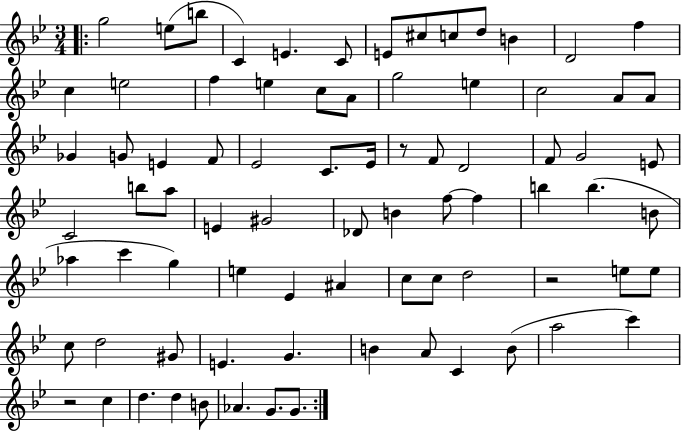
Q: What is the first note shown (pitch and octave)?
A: G5